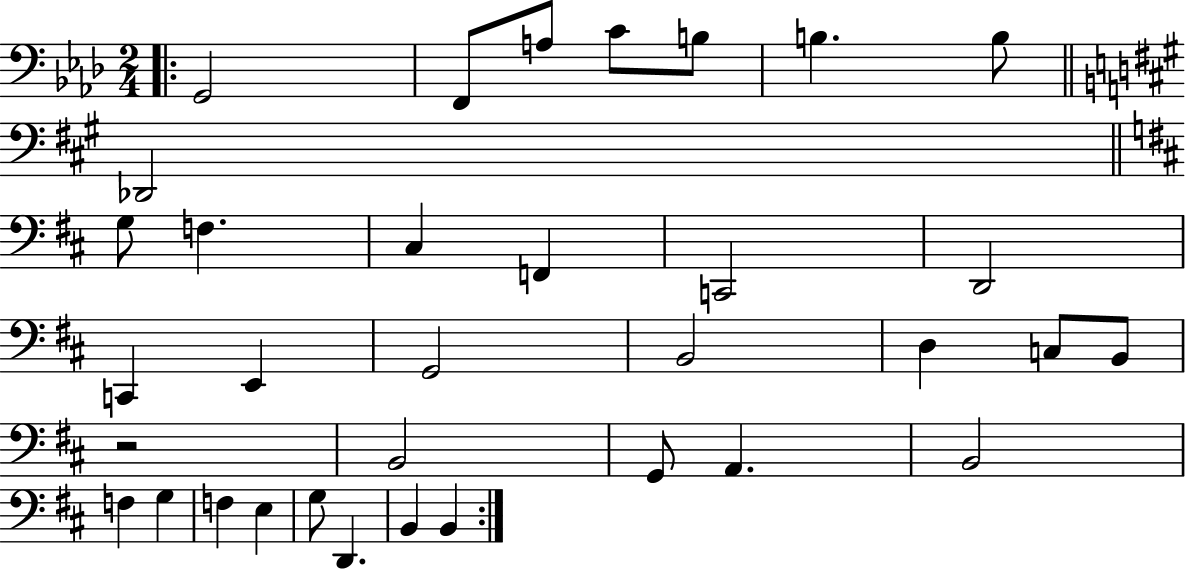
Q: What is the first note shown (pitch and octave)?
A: G2